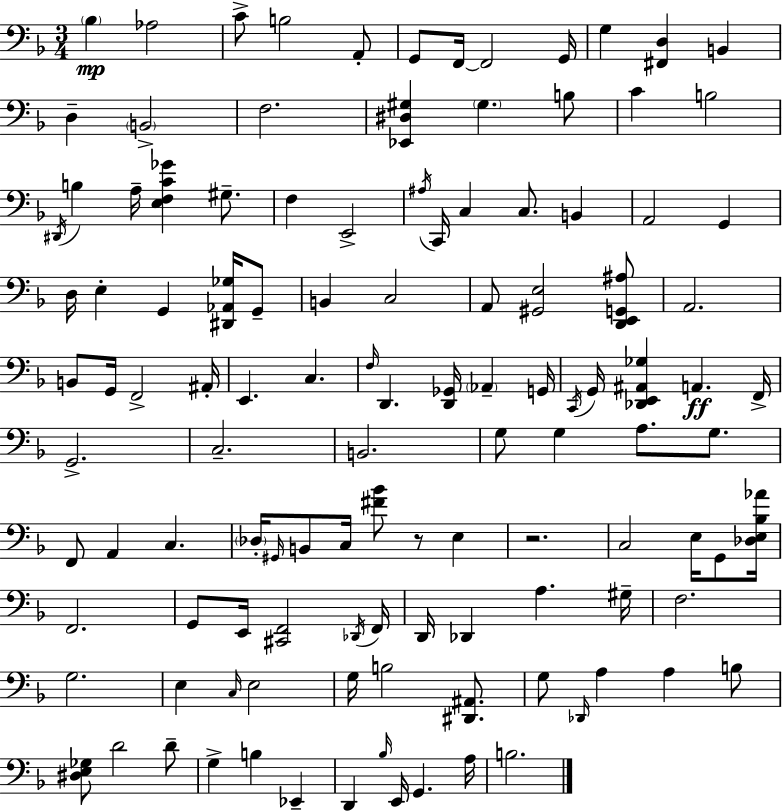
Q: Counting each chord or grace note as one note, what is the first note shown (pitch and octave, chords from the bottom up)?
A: Bb3